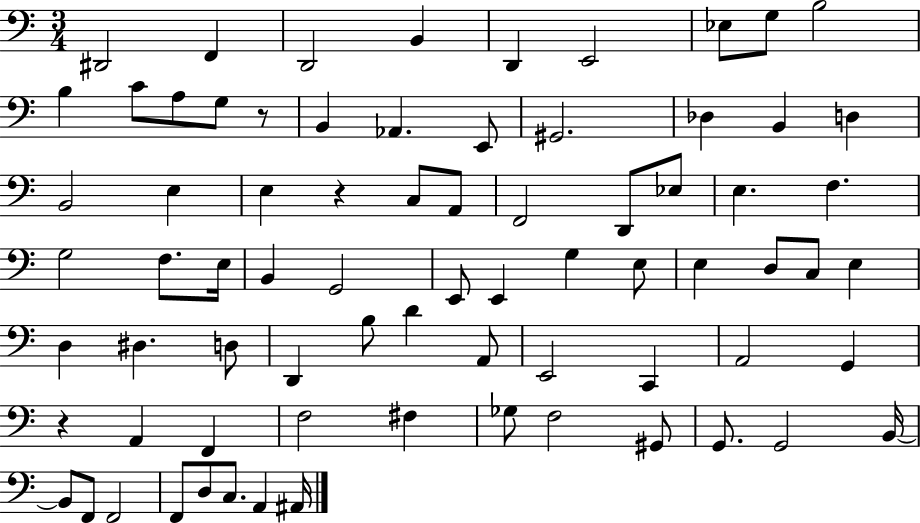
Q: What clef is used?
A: bass